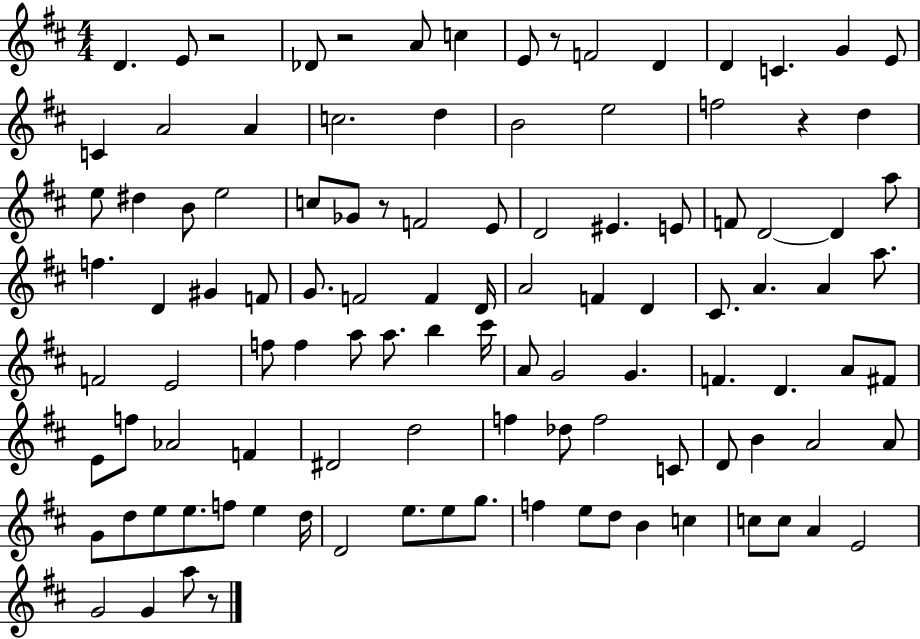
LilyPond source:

{
  \clef treble
  \numericTimeSignature
  \time 4/4
  \key d \major
  d'4. e'8 r2 | des'8 r2 a'8 c''4 | e'8 r8 f'2 d'4 | d'4 c'4. g'4 e'8 | \break c'4 a'2 a'4 | c''2. d''4 | b'2 e''2 | f''2 r4 d''4 | \break e''8 dis''4 b'8 e''2 | c''8 ges'8 r8 f'2 e'8 | d'2 eis'4. e'8 | f'8 d'2~ d'4 a''8 | \break f''4. d'4 gis'4 f'8 | g'8. f'2 f'4 d'16 | a'2 f'4 d'4 | cis'8. a'4. a'4 a''8. | \break f'2 e'2 | f''8 f''4 a''8 a''8. b''4 cis'''16 | a'8 g'2 g'4. | f'4. d'4. a'8 fis'8 | \break e'8 f''8 aes'2 f'4 | dis'2 d''2 | f''4 des''8 f''2 c'8 | d'8 b'4 a'2 a'8 | \break g'8 d''8 e''8 e''8. f''8 e''4 d''16 | d'2 e''8. e''8 g''8. | f''4 e''8 d''8 b'4 c''4 | c''8 c''8 a'4 e'2 | \break g'2 g'4 a''8 r8 | \bar "|."
}